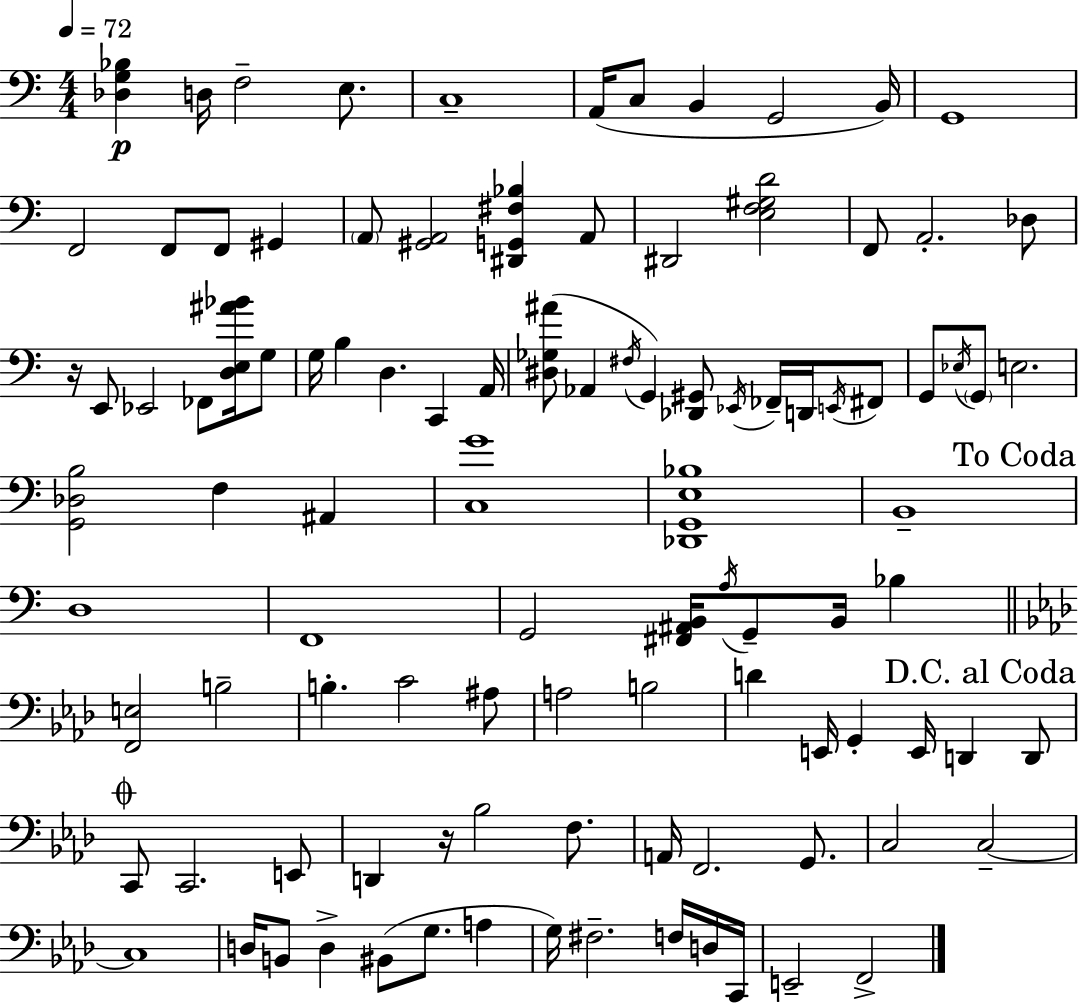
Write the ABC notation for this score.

X:1
T:
M:4/4
L:1/8
Q:1/4=72
K:C clef=bass
!p![_D,G,_B,]2 =D,/2 !tenuto!F,4 E,3/2 | !tenuto!C,8 | (A,,/2 C, B,,2 G,,4 B,,/2) | G,,8 |
F,,4 F,, F,, ^G,,2 | A,, [^G,,A,,]4 [^D,,=G,,^F,_B,]2 A,, | ^D,,4 [E,F,^G,=D]4 | F,, .A,,6 _D, |
z/2 E,, _E,,4 _F,, [D,=E,^A_B]/2 G, | G,/2 B,2 D,3 C,,2 A,,/2 | ([^D,_G,^A] _A,,2 {/^F,/2} =G,,2) [_D,,^G,,] {/_E,,/2} !tenuto!_F,,/2 =D,,/2 {/=E,,/2} ^F,, | G,, {/_E,/2} G,, =E,6 |
[G,,_D,B,]4 F,2 ^A,,2 | [C,G]8 | [_D,,G,,E,_B,]8 | !tenuto!B,,8 "^To Coda"|
D,8 | F,,8 | G,,4 [^F,,^A,,B,,]/2 {/=A,/2} !tenuto!G,, B,,/2 _B,2 ||
K:Fm clef=bass
[F,,=E,]4 !tenuto!=B,4 | .=B,3 C4 ^A, | =A,4 =B,4 | =D2 =E,,/2 .G,,2 =E,,/2 =D,,2 =D,, "^D.C. al Coda"|
!coda!C,, C,,6 =E,, | =D,,2 z/2 B,4 F,3/2 | =A,,/2 F,,6 G,,3/2 | C,4 !tenuto!C,4- |
C,8 | =D,/2 =B,, !accent!=D,2 (^B,, G,3/2 =A,2 | G,/2) !tenuto!^F,6 =F,/2 =D,/2 C,,/2 | !tenuto!=E,,4 !accent!F,,4 |]